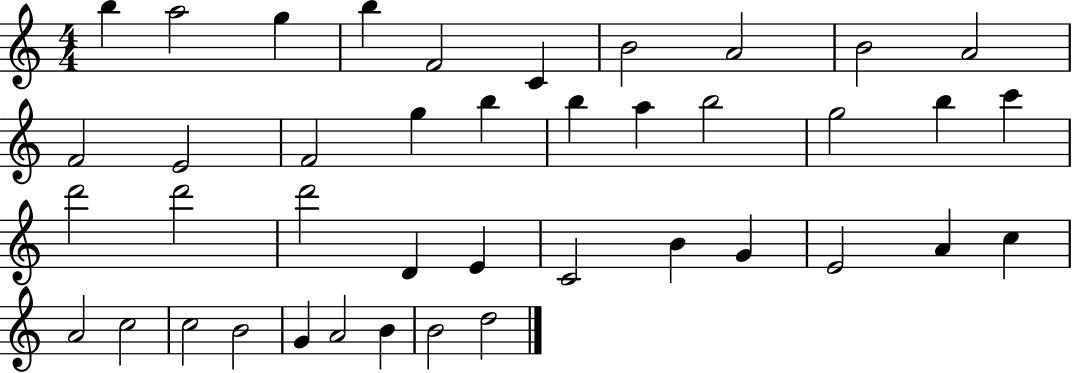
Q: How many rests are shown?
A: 0